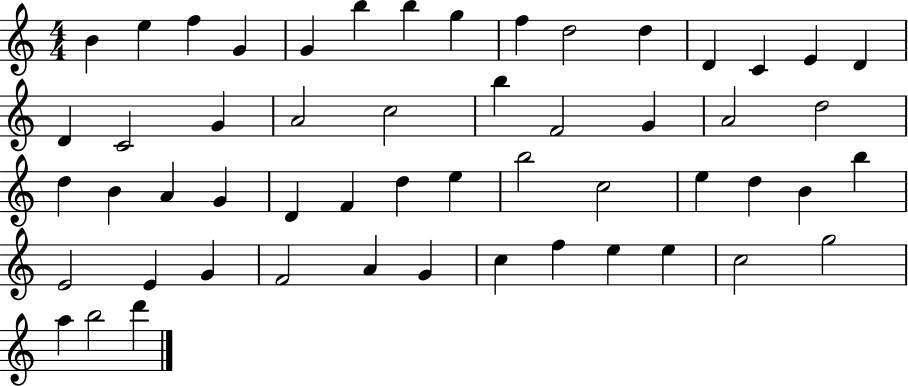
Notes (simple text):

B4/q E5/q F5/q G4/q G4/q B5/q B5/q G5/q F5/q D5/h D5/q D4/q C4/q E4/q D4/q D4/q C4/h G4/q A4/h C5/h B5/q F4/h G4/q A4/h D5/h D5/q B4/q A4/q G4/q D4/q F4/q D5/q E5/q B5/h C5/h E5/q D5/q B4/q B5/q E4/h E4/q G4/q F4/h A4/q G4/q C5/q F5/q E5/q E5/q C5/h G5/h A5/q B5/h D6/q